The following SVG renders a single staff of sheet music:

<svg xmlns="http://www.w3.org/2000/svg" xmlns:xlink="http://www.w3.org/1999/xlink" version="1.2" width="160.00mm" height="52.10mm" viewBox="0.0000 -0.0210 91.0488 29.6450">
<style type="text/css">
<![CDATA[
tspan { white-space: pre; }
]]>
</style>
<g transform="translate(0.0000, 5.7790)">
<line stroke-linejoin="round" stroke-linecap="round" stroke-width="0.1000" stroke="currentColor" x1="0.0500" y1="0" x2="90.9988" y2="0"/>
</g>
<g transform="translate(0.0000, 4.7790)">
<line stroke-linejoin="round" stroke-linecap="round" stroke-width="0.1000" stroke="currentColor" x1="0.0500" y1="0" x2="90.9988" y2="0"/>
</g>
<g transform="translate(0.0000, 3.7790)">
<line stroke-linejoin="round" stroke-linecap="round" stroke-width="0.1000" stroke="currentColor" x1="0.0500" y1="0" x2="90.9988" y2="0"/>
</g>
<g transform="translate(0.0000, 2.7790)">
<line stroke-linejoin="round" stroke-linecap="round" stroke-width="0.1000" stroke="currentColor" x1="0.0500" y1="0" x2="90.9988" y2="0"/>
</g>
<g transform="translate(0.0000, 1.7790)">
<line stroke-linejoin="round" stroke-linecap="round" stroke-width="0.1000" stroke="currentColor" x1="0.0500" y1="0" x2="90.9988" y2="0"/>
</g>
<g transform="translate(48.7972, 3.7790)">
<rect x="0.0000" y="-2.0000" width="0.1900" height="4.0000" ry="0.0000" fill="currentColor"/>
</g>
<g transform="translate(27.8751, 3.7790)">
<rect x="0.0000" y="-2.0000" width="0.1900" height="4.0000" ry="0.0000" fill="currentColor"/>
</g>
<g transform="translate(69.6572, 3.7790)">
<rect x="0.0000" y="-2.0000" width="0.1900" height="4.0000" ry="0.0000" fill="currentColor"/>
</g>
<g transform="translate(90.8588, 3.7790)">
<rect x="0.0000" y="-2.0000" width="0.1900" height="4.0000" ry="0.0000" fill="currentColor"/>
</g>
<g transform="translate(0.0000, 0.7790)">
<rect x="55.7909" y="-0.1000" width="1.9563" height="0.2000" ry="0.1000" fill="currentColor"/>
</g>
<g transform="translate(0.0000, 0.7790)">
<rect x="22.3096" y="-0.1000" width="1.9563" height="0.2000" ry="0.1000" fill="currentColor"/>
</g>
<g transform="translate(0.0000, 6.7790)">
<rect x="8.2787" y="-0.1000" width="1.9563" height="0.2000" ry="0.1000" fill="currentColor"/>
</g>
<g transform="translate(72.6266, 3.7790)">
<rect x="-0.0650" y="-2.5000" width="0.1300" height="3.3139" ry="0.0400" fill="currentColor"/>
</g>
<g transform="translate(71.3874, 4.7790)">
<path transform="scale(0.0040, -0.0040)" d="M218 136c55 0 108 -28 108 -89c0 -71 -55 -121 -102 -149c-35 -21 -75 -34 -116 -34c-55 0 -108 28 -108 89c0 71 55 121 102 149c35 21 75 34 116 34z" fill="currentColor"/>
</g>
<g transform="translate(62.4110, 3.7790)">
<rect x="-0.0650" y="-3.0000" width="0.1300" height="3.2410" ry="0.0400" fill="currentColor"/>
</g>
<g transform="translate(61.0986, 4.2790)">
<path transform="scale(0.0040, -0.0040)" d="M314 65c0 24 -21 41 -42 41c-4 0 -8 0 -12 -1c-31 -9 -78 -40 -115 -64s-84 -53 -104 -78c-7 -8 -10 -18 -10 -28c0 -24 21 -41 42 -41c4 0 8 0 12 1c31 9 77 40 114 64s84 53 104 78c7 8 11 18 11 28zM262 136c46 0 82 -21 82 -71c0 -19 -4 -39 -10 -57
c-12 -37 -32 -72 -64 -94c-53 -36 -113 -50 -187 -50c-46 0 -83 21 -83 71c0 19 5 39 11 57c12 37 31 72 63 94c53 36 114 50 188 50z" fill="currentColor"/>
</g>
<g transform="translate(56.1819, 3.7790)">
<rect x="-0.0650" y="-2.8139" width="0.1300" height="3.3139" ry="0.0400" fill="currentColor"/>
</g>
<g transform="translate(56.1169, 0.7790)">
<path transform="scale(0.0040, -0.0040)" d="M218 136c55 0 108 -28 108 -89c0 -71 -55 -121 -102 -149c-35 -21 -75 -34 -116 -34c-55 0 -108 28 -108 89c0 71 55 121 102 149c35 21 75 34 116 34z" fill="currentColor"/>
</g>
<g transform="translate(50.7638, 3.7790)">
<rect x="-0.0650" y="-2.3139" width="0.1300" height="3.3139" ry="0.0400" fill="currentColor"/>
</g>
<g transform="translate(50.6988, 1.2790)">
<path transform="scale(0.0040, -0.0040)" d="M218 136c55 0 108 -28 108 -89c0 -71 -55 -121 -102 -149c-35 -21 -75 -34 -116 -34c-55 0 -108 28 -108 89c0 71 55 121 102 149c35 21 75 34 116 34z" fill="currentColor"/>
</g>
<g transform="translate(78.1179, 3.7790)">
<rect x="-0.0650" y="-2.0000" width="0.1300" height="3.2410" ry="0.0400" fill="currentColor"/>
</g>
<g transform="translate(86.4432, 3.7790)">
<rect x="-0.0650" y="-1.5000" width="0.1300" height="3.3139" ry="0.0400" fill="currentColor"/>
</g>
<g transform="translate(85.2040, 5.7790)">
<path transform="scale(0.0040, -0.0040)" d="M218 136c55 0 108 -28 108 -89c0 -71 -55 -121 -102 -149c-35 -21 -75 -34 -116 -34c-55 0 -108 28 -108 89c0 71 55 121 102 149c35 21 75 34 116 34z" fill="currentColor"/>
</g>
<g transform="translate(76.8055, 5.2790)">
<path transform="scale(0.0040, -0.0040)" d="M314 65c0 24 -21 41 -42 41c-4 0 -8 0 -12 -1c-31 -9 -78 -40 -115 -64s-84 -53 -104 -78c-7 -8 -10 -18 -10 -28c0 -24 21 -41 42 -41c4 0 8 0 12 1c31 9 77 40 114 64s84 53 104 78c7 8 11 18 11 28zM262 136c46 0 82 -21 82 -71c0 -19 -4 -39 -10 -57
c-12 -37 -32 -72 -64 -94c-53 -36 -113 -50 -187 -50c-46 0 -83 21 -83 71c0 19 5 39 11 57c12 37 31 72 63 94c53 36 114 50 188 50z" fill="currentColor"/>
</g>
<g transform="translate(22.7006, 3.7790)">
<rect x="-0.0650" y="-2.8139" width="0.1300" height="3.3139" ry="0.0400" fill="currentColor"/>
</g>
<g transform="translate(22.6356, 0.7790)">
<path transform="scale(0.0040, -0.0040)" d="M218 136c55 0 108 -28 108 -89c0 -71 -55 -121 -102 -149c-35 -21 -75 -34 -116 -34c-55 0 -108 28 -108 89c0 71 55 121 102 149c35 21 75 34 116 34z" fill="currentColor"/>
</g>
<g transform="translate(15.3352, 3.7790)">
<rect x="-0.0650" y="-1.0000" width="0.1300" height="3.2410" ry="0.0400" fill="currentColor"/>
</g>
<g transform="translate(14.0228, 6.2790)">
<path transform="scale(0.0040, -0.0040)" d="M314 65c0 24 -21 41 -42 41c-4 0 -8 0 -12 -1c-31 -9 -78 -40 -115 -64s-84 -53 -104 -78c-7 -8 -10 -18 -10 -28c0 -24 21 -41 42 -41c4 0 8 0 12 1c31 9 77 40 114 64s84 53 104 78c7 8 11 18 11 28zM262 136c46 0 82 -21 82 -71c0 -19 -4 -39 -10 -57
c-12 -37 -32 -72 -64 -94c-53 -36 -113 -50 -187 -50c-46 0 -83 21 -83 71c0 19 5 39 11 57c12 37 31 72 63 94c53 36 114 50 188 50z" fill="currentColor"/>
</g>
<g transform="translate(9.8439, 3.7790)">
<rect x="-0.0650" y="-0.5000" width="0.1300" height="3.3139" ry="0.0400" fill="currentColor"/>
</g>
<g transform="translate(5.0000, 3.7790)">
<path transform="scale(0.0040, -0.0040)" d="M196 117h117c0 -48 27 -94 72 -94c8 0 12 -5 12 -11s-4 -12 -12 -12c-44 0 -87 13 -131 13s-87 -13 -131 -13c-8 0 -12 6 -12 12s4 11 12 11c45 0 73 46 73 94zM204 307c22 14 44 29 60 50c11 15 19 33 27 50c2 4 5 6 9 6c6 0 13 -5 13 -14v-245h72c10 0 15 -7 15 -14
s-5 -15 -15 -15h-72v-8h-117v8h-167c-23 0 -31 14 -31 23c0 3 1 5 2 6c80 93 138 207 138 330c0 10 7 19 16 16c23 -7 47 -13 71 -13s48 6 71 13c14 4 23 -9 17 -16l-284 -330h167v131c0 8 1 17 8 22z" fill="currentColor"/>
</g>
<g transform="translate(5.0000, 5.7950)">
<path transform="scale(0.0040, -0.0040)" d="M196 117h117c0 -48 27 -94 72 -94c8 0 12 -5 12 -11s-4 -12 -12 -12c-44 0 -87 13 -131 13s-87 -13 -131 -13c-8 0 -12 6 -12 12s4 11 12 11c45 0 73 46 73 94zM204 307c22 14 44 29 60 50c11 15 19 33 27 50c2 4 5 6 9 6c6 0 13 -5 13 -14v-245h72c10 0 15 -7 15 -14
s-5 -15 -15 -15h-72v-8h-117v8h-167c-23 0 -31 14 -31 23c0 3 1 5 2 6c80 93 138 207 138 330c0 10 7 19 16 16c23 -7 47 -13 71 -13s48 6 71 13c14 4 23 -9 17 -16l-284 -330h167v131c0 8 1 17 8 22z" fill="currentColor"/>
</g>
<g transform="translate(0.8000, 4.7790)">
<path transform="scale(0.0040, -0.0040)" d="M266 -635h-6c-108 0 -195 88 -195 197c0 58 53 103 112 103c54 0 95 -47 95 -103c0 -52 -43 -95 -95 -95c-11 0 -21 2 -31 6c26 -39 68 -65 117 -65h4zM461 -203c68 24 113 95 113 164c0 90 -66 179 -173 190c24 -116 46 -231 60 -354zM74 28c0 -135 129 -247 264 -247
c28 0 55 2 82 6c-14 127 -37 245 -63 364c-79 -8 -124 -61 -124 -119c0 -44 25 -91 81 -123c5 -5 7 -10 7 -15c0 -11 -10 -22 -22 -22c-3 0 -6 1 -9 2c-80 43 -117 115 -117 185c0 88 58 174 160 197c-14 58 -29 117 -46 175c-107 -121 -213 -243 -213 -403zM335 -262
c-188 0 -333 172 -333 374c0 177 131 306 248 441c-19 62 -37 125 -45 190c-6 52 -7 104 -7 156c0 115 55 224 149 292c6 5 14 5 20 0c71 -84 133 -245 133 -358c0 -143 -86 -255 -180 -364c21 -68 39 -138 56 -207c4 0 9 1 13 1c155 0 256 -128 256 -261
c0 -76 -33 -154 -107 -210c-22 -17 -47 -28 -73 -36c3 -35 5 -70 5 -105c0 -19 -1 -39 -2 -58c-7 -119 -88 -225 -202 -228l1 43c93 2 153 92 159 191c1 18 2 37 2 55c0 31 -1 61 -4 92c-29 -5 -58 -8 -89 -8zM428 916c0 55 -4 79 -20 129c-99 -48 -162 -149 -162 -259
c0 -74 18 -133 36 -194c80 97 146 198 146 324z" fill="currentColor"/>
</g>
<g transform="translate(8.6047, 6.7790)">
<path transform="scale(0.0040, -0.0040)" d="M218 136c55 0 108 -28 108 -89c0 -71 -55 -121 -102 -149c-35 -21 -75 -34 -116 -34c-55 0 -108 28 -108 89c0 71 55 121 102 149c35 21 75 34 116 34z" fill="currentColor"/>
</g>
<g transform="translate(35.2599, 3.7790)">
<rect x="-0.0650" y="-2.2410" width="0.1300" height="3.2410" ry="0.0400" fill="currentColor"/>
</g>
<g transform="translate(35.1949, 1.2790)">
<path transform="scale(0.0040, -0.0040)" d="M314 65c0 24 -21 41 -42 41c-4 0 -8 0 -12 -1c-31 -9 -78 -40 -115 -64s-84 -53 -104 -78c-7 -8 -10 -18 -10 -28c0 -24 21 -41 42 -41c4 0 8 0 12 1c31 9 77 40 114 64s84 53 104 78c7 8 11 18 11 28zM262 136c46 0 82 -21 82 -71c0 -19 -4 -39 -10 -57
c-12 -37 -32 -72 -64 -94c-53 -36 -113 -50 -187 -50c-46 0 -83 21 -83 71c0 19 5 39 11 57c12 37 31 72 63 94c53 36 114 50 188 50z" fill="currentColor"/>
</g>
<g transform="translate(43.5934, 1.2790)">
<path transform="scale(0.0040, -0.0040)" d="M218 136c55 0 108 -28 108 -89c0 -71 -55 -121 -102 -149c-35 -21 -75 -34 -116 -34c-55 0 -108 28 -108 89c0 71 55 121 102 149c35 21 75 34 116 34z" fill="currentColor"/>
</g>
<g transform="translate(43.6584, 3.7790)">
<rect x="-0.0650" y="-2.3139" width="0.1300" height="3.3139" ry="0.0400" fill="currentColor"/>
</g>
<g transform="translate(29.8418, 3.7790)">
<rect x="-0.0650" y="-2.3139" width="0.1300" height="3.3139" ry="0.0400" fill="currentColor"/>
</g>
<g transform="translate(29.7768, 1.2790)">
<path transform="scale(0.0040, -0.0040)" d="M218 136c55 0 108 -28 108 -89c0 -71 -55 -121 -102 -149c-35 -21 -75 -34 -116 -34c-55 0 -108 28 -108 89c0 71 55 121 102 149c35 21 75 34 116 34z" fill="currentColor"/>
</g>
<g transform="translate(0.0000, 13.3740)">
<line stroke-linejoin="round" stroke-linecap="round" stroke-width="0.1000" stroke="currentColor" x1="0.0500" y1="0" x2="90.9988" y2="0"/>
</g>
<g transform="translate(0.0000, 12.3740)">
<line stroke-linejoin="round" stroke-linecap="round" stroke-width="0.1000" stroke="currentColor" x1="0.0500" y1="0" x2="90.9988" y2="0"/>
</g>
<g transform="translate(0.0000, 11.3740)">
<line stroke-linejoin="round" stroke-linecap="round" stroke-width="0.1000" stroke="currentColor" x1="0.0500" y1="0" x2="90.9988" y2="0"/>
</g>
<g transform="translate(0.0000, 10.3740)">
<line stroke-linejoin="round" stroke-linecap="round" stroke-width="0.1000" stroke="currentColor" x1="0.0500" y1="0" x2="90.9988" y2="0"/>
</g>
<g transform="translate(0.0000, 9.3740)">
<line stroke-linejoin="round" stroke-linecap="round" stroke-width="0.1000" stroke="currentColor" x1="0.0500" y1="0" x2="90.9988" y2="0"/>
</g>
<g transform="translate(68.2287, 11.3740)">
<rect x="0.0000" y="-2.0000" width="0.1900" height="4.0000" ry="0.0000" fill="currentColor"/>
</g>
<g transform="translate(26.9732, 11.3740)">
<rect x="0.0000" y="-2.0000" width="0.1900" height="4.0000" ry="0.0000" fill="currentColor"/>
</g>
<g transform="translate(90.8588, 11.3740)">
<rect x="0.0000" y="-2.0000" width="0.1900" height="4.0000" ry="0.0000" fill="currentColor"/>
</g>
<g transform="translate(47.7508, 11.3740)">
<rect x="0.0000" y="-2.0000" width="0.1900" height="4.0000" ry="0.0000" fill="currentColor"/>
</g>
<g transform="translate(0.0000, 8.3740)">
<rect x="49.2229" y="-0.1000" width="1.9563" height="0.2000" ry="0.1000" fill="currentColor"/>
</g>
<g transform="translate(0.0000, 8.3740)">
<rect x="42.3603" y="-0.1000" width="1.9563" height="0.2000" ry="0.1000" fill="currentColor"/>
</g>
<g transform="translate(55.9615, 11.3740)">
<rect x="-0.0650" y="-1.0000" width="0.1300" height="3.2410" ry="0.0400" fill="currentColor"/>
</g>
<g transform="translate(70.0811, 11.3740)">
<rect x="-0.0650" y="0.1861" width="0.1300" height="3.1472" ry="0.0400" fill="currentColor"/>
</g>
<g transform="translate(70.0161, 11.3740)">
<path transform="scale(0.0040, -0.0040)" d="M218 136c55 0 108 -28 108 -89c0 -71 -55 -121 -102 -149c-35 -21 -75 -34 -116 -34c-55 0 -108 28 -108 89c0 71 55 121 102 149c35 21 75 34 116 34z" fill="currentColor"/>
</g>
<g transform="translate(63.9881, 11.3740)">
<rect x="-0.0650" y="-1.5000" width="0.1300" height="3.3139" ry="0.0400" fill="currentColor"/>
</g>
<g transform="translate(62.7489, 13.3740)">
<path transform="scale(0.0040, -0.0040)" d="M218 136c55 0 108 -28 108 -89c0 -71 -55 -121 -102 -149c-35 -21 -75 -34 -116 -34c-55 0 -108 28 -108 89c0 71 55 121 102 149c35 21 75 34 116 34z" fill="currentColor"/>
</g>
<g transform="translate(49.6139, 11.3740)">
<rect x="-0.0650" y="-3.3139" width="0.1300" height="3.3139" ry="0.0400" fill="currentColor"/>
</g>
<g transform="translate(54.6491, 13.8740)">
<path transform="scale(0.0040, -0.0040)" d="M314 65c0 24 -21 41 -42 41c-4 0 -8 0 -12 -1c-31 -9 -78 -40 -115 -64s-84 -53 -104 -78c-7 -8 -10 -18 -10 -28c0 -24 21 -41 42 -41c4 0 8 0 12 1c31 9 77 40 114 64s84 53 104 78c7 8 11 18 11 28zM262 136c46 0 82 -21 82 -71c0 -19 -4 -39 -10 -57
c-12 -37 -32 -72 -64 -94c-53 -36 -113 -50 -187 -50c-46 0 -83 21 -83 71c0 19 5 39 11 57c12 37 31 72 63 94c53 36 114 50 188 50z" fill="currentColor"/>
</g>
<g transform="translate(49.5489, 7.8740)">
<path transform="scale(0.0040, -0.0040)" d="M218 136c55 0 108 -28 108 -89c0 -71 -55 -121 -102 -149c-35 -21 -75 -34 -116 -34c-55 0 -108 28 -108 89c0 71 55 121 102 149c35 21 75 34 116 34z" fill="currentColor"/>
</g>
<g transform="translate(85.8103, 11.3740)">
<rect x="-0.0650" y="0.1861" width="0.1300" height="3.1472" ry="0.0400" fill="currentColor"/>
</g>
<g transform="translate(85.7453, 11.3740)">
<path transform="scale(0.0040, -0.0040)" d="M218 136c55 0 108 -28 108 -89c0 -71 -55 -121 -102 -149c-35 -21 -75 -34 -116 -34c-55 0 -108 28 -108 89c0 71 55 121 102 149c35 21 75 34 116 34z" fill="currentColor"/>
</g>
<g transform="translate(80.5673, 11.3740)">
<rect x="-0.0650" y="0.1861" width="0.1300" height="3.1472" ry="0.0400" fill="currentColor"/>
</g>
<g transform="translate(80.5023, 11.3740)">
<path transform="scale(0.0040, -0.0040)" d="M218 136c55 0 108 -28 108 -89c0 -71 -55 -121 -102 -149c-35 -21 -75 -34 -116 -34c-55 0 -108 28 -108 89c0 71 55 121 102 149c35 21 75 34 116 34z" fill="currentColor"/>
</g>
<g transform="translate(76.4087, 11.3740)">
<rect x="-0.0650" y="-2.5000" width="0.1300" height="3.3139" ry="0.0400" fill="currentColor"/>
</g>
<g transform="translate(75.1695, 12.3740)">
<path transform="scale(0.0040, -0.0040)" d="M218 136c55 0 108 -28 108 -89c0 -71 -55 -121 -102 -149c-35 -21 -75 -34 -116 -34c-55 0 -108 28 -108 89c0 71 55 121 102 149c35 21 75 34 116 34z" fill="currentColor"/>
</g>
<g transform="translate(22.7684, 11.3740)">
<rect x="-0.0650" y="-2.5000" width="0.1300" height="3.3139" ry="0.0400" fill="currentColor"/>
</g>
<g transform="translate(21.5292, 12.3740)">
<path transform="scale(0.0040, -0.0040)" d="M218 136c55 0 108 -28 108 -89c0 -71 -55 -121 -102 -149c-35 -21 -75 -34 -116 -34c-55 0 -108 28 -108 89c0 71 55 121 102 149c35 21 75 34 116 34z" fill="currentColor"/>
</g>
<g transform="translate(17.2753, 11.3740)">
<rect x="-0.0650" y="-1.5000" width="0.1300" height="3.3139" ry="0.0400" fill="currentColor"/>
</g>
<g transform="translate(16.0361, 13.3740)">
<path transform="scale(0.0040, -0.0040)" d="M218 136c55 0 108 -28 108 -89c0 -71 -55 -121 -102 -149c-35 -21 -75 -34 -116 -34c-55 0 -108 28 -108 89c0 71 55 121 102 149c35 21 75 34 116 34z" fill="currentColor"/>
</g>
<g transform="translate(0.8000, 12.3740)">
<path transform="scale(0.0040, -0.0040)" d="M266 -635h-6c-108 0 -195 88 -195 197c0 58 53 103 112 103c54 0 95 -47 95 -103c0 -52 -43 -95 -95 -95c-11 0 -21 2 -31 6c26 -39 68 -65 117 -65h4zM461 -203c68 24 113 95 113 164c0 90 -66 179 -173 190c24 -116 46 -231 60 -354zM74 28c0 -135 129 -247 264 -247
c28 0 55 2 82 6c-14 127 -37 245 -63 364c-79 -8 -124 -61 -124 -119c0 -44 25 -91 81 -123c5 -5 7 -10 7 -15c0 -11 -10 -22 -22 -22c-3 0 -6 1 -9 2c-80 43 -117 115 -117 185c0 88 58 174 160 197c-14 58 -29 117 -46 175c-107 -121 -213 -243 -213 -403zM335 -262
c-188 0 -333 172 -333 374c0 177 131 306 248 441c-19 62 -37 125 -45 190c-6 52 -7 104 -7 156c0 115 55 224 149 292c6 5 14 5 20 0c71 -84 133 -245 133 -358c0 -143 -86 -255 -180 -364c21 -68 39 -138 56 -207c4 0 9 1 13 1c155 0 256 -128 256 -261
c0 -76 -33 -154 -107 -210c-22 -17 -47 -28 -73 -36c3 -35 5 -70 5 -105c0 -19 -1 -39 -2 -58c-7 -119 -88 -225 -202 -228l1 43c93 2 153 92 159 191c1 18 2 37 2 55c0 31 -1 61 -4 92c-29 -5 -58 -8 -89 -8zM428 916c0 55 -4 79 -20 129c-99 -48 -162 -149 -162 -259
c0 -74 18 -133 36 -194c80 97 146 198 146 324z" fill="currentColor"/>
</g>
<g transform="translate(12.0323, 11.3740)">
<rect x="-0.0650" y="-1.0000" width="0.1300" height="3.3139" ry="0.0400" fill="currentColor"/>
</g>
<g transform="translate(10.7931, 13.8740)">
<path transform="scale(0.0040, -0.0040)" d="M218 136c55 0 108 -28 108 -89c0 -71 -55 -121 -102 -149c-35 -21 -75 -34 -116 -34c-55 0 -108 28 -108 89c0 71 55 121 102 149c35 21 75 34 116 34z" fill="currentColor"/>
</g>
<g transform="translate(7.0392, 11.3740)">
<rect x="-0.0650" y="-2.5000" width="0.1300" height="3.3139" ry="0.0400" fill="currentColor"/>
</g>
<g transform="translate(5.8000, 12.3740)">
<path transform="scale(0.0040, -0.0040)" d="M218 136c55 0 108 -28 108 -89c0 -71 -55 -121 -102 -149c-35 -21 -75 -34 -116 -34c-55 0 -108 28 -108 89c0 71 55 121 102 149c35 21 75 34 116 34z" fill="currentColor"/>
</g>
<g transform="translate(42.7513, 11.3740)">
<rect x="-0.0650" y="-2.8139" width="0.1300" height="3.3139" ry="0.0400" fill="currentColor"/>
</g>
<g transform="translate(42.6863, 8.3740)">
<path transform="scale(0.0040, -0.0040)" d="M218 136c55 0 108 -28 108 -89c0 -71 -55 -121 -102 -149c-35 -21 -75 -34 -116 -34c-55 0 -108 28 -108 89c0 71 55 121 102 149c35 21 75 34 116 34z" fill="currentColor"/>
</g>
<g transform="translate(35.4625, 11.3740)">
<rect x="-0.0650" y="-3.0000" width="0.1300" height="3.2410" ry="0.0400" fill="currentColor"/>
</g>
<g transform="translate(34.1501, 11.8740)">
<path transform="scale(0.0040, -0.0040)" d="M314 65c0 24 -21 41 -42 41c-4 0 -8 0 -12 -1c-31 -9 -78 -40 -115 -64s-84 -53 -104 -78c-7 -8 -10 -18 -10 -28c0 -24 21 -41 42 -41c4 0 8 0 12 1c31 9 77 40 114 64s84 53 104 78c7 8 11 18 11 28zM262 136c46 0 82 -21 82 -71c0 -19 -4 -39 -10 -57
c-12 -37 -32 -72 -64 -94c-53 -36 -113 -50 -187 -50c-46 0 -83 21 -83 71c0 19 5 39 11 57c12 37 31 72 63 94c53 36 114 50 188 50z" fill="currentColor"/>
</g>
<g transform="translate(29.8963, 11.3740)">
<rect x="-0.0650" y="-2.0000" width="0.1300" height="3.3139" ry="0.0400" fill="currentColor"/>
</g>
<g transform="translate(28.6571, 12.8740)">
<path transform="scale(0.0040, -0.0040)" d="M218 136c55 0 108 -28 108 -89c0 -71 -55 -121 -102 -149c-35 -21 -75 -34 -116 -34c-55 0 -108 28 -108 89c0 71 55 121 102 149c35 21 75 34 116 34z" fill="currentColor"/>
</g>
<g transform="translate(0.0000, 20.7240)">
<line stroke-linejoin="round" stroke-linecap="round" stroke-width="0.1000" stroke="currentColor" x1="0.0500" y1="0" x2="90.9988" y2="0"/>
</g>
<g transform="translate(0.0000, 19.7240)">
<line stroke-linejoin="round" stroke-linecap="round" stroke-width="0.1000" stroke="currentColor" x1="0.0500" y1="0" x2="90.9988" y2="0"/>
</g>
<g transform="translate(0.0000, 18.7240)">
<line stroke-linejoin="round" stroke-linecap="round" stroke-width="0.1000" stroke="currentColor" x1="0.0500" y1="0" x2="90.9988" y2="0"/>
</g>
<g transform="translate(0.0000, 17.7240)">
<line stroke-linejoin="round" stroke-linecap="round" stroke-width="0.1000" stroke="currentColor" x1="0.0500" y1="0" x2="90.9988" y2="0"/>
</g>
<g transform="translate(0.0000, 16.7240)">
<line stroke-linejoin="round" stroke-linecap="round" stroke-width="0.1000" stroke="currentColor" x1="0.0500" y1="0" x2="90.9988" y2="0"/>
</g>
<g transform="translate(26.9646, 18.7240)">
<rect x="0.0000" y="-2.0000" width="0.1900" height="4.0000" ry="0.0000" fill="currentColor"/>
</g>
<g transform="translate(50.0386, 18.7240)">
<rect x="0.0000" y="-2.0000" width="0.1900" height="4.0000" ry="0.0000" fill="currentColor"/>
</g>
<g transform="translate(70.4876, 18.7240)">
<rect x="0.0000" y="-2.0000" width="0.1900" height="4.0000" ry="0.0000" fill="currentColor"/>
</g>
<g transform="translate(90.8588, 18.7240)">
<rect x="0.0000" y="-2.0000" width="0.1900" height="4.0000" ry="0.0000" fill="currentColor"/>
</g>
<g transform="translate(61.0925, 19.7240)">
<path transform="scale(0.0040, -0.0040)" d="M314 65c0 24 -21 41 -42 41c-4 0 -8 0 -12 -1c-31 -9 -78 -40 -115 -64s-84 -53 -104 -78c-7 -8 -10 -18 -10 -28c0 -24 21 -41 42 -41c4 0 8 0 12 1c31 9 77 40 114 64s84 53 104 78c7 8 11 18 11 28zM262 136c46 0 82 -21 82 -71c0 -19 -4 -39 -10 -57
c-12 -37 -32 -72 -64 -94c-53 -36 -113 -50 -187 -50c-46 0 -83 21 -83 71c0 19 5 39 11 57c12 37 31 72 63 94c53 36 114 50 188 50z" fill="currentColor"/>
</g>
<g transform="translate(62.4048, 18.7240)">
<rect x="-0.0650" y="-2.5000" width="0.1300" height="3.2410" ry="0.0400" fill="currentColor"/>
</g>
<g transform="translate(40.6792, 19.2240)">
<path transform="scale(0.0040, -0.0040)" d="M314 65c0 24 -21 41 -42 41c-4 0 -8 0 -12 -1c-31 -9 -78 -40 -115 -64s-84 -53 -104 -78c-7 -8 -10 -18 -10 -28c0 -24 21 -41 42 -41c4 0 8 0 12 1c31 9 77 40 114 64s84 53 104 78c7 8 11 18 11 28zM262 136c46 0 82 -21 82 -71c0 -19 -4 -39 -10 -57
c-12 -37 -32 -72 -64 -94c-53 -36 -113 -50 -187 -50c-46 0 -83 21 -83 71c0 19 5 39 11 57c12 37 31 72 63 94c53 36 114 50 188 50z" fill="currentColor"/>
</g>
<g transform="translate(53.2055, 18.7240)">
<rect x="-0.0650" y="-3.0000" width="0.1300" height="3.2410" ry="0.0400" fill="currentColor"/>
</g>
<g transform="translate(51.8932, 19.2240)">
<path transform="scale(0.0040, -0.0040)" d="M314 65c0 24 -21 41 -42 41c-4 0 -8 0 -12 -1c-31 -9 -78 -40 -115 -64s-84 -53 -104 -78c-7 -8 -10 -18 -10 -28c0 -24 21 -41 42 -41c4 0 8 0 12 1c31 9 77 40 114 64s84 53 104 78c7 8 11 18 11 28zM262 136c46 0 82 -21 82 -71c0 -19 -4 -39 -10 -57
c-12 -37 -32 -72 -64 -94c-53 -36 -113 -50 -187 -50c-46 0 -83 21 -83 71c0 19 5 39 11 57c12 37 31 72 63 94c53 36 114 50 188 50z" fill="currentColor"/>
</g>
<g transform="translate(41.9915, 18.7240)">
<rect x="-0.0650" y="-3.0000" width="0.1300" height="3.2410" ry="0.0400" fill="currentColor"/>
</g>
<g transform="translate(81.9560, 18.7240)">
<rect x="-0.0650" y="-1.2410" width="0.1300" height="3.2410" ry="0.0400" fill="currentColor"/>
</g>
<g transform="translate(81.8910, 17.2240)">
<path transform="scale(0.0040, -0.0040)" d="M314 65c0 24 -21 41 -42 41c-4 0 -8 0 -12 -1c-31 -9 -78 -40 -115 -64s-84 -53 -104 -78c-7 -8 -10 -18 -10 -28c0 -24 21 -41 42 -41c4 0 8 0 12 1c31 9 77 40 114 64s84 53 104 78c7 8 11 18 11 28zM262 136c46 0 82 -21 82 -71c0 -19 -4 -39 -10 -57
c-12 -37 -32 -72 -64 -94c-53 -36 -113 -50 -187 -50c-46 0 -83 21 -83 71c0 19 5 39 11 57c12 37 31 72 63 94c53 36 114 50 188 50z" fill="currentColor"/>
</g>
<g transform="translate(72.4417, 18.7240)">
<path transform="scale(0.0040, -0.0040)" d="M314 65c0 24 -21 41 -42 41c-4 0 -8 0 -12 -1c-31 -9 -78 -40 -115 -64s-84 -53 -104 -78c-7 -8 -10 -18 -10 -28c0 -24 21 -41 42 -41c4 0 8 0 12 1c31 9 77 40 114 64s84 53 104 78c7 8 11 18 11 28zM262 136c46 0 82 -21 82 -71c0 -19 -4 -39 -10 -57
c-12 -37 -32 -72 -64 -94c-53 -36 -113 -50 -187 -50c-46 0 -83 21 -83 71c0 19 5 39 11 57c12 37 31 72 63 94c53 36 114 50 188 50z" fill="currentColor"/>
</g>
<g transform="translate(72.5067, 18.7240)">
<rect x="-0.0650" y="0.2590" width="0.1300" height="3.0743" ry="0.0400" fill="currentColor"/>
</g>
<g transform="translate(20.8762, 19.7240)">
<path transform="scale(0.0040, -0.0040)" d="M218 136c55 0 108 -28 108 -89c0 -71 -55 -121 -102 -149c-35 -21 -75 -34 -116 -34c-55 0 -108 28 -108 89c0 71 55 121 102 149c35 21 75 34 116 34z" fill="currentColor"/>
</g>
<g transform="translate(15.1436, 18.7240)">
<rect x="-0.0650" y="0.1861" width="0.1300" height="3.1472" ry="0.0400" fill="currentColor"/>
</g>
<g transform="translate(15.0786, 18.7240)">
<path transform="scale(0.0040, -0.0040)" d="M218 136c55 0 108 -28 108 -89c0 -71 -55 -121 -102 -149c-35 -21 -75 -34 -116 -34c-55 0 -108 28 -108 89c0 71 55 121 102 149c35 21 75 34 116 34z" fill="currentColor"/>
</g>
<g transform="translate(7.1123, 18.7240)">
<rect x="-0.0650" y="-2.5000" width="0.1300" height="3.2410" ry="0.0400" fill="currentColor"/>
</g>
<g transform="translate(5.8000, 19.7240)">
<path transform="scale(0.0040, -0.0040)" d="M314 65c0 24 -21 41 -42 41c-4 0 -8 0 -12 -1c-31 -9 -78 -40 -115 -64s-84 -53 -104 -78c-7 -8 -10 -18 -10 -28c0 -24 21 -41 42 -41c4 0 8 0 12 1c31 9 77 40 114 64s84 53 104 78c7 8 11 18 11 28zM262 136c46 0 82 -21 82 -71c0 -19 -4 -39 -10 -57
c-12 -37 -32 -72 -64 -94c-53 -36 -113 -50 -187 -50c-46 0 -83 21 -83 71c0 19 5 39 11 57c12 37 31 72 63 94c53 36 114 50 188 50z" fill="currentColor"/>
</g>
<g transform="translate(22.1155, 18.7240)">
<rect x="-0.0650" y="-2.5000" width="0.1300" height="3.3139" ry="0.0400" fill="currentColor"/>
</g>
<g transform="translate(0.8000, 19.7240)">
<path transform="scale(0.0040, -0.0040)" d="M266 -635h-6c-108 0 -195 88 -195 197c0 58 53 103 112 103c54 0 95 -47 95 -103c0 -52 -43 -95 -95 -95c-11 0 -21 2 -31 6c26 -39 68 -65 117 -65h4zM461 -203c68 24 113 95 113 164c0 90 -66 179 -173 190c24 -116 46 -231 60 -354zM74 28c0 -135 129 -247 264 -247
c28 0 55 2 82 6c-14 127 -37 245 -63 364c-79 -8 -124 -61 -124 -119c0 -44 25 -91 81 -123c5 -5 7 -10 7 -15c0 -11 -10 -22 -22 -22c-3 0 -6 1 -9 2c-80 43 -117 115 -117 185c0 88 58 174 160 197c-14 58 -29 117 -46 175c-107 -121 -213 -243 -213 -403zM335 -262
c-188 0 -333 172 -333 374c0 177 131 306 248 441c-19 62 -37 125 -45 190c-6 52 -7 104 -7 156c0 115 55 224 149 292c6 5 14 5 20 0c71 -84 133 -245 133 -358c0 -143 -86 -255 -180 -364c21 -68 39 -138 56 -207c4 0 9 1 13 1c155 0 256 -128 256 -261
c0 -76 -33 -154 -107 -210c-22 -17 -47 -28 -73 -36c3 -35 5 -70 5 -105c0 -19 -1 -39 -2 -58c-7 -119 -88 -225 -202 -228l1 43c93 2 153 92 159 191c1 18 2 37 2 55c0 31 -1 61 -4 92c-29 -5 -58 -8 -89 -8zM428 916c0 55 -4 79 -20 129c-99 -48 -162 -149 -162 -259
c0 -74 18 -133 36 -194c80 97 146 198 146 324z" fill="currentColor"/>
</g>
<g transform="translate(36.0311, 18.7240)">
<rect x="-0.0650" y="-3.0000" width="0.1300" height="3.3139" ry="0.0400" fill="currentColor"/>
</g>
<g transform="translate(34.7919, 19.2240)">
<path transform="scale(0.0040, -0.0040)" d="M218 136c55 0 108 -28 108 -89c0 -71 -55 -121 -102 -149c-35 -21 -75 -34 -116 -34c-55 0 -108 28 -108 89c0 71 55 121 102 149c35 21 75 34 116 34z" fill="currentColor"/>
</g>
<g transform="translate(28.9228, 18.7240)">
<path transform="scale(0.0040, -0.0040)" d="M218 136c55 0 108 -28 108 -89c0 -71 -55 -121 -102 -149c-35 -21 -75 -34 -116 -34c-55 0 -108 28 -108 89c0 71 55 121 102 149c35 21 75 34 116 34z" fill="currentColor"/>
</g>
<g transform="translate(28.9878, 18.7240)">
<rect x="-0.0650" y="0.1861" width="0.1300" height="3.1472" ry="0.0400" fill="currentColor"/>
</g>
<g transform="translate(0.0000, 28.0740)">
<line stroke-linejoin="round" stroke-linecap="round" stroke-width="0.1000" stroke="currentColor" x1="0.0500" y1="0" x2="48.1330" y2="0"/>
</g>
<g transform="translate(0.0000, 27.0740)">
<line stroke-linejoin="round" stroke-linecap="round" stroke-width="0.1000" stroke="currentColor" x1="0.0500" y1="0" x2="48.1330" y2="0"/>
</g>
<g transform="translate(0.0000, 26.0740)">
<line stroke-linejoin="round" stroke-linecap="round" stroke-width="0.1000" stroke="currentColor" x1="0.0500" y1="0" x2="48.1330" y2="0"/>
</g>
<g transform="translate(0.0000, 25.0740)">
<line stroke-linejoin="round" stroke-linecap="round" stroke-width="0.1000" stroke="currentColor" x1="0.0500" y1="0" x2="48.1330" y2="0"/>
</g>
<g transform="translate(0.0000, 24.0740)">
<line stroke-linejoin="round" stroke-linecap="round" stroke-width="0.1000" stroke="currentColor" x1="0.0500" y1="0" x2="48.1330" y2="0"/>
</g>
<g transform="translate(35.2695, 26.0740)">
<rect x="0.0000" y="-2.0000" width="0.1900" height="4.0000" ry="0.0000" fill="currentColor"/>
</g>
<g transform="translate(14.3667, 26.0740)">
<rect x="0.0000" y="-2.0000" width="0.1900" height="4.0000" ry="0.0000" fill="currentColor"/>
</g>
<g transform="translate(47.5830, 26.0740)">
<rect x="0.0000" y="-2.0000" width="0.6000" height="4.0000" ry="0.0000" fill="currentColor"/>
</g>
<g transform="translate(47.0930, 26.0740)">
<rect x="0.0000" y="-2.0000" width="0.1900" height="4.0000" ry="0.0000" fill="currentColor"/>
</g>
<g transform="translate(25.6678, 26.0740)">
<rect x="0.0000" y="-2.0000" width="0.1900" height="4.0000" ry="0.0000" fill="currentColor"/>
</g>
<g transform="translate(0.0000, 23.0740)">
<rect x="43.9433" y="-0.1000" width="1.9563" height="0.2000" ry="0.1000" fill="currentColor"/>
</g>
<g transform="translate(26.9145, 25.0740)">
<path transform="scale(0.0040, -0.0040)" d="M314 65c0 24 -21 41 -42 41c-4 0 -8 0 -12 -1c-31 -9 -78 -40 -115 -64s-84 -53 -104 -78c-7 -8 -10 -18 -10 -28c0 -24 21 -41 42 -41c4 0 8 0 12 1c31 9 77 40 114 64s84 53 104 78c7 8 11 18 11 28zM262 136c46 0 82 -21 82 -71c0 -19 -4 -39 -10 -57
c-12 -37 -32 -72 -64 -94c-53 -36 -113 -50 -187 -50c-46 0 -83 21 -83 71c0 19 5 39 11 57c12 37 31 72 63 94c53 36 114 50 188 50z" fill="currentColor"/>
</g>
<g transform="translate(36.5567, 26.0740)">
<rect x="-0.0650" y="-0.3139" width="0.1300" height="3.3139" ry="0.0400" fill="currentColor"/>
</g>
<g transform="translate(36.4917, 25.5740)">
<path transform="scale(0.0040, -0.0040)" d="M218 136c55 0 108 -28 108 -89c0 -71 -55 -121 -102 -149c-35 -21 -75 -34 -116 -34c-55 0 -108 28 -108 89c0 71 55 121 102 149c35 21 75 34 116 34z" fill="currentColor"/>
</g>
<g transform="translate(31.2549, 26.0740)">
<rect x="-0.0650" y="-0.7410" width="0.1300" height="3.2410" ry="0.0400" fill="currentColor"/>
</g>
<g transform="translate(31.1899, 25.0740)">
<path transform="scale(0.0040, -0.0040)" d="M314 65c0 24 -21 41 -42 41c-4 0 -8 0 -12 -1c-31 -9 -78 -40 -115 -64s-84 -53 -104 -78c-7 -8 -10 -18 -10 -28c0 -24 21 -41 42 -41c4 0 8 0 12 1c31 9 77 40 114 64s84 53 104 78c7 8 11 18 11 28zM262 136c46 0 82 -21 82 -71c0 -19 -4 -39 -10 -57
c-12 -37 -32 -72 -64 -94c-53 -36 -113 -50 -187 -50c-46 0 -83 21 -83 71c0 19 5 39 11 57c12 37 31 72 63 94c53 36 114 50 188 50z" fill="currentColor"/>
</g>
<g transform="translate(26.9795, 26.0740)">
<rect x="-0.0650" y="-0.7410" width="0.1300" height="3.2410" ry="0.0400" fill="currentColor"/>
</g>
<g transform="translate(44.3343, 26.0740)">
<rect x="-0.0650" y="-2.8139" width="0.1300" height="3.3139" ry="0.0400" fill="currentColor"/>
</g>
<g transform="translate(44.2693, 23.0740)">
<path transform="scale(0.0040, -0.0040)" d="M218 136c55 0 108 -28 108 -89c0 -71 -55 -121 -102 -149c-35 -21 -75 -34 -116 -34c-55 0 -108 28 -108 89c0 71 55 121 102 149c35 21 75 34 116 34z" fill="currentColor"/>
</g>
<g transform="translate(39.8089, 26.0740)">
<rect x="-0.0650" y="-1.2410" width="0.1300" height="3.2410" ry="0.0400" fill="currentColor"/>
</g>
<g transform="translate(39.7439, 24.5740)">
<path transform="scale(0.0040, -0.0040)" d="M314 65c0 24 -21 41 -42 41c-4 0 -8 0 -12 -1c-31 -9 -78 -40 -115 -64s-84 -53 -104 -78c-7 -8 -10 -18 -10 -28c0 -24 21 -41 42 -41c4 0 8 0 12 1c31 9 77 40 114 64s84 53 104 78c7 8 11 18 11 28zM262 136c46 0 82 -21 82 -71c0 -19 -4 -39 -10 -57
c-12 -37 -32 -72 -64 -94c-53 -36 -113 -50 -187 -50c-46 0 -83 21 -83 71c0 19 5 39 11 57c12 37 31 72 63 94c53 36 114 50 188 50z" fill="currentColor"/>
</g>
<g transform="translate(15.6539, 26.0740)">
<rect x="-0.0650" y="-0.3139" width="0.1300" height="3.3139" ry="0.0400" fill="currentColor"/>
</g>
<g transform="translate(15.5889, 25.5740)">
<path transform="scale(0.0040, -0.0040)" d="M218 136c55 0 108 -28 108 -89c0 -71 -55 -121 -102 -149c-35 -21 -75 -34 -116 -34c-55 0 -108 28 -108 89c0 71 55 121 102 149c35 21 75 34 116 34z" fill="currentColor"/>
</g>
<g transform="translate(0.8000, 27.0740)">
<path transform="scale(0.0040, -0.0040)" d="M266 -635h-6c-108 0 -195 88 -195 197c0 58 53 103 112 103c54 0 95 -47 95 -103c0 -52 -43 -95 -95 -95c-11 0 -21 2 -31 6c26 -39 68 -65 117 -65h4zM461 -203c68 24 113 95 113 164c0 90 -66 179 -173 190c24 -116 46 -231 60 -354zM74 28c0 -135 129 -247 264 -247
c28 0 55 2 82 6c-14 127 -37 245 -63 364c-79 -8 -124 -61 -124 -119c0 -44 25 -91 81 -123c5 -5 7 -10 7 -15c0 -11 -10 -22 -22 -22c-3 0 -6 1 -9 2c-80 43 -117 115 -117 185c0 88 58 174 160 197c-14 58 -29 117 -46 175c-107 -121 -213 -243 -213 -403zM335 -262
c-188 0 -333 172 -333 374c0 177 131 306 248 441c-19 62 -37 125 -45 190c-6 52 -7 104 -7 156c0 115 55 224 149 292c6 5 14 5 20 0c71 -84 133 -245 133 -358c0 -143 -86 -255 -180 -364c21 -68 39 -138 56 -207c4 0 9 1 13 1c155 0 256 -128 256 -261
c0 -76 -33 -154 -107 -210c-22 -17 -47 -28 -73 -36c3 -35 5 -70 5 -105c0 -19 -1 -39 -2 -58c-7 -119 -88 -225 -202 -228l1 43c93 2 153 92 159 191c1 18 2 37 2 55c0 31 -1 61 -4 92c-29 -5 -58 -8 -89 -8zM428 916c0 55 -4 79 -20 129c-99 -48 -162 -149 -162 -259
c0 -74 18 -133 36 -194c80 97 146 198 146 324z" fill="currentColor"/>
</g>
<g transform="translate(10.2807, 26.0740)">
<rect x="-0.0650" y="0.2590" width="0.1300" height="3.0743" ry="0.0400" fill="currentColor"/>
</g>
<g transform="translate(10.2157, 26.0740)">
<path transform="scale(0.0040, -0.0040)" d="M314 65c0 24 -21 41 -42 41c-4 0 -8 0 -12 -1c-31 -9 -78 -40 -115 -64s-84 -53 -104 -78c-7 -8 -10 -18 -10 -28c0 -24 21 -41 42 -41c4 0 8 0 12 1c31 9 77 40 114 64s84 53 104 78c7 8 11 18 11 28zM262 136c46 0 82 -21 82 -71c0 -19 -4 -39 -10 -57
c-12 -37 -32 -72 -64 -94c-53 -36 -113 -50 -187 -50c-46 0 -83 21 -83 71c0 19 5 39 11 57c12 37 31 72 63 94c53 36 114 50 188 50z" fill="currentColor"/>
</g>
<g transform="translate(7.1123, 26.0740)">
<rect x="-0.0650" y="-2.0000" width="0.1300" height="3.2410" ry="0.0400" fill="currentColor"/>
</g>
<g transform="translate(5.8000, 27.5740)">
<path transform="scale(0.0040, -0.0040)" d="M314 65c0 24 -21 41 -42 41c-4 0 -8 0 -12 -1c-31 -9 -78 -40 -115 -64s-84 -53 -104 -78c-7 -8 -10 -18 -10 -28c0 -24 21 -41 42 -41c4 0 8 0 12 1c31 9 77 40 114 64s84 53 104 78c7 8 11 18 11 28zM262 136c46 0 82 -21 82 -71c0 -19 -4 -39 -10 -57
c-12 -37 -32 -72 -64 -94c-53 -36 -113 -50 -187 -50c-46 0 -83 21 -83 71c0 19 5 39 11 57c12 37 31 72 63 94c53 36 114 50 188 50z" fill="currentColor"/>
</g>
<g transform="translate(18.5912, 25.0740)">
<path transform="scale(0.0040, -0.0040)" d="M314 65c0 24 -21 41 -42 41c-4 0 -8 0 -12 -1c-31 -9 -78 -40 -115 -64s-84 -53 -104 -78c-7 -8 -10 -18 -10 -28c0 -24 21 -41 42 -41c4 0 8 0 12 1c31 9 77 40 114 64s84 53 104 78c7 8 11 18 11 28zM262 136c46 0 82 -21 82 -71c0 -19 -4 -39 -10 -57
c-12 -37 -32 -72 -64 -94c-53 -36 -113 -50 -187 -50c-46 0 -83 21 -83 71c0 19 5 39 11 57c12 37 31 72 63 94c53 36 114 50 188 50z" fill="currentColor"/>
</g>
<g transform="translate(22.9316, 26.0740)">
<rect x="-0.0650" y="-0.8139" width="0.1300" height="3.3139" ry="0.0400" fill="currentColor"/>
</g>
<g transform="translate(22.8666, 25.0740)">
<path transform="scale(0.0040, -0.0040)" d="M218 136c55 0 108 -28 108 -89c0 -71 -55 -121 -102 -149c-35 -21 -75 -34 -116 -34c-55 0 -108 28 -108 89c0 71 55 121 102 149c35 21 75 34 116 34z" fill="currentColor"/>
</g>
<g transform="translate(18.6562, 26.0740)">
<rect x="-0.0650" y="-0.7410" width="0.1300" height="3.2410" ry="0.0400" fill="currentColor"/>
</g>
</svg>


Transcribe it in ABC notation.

X:1
T:
M:4/4
L:1/8
K:C
C2 D4 a2 | g2 g4 g2 | g2 a2 A4 | G2 F4 E2 |
G2 D2 E2 G2 | F2 A4 a2 | b2 D4 E2 | B2 G2 B2 B2 |
G4 B2 G2 | B2 A2 A4 | A4 G4 | B4 e4 |
F4 B4 | c2 d4 d2 | d4 d4 | c2 e4 a2 |]